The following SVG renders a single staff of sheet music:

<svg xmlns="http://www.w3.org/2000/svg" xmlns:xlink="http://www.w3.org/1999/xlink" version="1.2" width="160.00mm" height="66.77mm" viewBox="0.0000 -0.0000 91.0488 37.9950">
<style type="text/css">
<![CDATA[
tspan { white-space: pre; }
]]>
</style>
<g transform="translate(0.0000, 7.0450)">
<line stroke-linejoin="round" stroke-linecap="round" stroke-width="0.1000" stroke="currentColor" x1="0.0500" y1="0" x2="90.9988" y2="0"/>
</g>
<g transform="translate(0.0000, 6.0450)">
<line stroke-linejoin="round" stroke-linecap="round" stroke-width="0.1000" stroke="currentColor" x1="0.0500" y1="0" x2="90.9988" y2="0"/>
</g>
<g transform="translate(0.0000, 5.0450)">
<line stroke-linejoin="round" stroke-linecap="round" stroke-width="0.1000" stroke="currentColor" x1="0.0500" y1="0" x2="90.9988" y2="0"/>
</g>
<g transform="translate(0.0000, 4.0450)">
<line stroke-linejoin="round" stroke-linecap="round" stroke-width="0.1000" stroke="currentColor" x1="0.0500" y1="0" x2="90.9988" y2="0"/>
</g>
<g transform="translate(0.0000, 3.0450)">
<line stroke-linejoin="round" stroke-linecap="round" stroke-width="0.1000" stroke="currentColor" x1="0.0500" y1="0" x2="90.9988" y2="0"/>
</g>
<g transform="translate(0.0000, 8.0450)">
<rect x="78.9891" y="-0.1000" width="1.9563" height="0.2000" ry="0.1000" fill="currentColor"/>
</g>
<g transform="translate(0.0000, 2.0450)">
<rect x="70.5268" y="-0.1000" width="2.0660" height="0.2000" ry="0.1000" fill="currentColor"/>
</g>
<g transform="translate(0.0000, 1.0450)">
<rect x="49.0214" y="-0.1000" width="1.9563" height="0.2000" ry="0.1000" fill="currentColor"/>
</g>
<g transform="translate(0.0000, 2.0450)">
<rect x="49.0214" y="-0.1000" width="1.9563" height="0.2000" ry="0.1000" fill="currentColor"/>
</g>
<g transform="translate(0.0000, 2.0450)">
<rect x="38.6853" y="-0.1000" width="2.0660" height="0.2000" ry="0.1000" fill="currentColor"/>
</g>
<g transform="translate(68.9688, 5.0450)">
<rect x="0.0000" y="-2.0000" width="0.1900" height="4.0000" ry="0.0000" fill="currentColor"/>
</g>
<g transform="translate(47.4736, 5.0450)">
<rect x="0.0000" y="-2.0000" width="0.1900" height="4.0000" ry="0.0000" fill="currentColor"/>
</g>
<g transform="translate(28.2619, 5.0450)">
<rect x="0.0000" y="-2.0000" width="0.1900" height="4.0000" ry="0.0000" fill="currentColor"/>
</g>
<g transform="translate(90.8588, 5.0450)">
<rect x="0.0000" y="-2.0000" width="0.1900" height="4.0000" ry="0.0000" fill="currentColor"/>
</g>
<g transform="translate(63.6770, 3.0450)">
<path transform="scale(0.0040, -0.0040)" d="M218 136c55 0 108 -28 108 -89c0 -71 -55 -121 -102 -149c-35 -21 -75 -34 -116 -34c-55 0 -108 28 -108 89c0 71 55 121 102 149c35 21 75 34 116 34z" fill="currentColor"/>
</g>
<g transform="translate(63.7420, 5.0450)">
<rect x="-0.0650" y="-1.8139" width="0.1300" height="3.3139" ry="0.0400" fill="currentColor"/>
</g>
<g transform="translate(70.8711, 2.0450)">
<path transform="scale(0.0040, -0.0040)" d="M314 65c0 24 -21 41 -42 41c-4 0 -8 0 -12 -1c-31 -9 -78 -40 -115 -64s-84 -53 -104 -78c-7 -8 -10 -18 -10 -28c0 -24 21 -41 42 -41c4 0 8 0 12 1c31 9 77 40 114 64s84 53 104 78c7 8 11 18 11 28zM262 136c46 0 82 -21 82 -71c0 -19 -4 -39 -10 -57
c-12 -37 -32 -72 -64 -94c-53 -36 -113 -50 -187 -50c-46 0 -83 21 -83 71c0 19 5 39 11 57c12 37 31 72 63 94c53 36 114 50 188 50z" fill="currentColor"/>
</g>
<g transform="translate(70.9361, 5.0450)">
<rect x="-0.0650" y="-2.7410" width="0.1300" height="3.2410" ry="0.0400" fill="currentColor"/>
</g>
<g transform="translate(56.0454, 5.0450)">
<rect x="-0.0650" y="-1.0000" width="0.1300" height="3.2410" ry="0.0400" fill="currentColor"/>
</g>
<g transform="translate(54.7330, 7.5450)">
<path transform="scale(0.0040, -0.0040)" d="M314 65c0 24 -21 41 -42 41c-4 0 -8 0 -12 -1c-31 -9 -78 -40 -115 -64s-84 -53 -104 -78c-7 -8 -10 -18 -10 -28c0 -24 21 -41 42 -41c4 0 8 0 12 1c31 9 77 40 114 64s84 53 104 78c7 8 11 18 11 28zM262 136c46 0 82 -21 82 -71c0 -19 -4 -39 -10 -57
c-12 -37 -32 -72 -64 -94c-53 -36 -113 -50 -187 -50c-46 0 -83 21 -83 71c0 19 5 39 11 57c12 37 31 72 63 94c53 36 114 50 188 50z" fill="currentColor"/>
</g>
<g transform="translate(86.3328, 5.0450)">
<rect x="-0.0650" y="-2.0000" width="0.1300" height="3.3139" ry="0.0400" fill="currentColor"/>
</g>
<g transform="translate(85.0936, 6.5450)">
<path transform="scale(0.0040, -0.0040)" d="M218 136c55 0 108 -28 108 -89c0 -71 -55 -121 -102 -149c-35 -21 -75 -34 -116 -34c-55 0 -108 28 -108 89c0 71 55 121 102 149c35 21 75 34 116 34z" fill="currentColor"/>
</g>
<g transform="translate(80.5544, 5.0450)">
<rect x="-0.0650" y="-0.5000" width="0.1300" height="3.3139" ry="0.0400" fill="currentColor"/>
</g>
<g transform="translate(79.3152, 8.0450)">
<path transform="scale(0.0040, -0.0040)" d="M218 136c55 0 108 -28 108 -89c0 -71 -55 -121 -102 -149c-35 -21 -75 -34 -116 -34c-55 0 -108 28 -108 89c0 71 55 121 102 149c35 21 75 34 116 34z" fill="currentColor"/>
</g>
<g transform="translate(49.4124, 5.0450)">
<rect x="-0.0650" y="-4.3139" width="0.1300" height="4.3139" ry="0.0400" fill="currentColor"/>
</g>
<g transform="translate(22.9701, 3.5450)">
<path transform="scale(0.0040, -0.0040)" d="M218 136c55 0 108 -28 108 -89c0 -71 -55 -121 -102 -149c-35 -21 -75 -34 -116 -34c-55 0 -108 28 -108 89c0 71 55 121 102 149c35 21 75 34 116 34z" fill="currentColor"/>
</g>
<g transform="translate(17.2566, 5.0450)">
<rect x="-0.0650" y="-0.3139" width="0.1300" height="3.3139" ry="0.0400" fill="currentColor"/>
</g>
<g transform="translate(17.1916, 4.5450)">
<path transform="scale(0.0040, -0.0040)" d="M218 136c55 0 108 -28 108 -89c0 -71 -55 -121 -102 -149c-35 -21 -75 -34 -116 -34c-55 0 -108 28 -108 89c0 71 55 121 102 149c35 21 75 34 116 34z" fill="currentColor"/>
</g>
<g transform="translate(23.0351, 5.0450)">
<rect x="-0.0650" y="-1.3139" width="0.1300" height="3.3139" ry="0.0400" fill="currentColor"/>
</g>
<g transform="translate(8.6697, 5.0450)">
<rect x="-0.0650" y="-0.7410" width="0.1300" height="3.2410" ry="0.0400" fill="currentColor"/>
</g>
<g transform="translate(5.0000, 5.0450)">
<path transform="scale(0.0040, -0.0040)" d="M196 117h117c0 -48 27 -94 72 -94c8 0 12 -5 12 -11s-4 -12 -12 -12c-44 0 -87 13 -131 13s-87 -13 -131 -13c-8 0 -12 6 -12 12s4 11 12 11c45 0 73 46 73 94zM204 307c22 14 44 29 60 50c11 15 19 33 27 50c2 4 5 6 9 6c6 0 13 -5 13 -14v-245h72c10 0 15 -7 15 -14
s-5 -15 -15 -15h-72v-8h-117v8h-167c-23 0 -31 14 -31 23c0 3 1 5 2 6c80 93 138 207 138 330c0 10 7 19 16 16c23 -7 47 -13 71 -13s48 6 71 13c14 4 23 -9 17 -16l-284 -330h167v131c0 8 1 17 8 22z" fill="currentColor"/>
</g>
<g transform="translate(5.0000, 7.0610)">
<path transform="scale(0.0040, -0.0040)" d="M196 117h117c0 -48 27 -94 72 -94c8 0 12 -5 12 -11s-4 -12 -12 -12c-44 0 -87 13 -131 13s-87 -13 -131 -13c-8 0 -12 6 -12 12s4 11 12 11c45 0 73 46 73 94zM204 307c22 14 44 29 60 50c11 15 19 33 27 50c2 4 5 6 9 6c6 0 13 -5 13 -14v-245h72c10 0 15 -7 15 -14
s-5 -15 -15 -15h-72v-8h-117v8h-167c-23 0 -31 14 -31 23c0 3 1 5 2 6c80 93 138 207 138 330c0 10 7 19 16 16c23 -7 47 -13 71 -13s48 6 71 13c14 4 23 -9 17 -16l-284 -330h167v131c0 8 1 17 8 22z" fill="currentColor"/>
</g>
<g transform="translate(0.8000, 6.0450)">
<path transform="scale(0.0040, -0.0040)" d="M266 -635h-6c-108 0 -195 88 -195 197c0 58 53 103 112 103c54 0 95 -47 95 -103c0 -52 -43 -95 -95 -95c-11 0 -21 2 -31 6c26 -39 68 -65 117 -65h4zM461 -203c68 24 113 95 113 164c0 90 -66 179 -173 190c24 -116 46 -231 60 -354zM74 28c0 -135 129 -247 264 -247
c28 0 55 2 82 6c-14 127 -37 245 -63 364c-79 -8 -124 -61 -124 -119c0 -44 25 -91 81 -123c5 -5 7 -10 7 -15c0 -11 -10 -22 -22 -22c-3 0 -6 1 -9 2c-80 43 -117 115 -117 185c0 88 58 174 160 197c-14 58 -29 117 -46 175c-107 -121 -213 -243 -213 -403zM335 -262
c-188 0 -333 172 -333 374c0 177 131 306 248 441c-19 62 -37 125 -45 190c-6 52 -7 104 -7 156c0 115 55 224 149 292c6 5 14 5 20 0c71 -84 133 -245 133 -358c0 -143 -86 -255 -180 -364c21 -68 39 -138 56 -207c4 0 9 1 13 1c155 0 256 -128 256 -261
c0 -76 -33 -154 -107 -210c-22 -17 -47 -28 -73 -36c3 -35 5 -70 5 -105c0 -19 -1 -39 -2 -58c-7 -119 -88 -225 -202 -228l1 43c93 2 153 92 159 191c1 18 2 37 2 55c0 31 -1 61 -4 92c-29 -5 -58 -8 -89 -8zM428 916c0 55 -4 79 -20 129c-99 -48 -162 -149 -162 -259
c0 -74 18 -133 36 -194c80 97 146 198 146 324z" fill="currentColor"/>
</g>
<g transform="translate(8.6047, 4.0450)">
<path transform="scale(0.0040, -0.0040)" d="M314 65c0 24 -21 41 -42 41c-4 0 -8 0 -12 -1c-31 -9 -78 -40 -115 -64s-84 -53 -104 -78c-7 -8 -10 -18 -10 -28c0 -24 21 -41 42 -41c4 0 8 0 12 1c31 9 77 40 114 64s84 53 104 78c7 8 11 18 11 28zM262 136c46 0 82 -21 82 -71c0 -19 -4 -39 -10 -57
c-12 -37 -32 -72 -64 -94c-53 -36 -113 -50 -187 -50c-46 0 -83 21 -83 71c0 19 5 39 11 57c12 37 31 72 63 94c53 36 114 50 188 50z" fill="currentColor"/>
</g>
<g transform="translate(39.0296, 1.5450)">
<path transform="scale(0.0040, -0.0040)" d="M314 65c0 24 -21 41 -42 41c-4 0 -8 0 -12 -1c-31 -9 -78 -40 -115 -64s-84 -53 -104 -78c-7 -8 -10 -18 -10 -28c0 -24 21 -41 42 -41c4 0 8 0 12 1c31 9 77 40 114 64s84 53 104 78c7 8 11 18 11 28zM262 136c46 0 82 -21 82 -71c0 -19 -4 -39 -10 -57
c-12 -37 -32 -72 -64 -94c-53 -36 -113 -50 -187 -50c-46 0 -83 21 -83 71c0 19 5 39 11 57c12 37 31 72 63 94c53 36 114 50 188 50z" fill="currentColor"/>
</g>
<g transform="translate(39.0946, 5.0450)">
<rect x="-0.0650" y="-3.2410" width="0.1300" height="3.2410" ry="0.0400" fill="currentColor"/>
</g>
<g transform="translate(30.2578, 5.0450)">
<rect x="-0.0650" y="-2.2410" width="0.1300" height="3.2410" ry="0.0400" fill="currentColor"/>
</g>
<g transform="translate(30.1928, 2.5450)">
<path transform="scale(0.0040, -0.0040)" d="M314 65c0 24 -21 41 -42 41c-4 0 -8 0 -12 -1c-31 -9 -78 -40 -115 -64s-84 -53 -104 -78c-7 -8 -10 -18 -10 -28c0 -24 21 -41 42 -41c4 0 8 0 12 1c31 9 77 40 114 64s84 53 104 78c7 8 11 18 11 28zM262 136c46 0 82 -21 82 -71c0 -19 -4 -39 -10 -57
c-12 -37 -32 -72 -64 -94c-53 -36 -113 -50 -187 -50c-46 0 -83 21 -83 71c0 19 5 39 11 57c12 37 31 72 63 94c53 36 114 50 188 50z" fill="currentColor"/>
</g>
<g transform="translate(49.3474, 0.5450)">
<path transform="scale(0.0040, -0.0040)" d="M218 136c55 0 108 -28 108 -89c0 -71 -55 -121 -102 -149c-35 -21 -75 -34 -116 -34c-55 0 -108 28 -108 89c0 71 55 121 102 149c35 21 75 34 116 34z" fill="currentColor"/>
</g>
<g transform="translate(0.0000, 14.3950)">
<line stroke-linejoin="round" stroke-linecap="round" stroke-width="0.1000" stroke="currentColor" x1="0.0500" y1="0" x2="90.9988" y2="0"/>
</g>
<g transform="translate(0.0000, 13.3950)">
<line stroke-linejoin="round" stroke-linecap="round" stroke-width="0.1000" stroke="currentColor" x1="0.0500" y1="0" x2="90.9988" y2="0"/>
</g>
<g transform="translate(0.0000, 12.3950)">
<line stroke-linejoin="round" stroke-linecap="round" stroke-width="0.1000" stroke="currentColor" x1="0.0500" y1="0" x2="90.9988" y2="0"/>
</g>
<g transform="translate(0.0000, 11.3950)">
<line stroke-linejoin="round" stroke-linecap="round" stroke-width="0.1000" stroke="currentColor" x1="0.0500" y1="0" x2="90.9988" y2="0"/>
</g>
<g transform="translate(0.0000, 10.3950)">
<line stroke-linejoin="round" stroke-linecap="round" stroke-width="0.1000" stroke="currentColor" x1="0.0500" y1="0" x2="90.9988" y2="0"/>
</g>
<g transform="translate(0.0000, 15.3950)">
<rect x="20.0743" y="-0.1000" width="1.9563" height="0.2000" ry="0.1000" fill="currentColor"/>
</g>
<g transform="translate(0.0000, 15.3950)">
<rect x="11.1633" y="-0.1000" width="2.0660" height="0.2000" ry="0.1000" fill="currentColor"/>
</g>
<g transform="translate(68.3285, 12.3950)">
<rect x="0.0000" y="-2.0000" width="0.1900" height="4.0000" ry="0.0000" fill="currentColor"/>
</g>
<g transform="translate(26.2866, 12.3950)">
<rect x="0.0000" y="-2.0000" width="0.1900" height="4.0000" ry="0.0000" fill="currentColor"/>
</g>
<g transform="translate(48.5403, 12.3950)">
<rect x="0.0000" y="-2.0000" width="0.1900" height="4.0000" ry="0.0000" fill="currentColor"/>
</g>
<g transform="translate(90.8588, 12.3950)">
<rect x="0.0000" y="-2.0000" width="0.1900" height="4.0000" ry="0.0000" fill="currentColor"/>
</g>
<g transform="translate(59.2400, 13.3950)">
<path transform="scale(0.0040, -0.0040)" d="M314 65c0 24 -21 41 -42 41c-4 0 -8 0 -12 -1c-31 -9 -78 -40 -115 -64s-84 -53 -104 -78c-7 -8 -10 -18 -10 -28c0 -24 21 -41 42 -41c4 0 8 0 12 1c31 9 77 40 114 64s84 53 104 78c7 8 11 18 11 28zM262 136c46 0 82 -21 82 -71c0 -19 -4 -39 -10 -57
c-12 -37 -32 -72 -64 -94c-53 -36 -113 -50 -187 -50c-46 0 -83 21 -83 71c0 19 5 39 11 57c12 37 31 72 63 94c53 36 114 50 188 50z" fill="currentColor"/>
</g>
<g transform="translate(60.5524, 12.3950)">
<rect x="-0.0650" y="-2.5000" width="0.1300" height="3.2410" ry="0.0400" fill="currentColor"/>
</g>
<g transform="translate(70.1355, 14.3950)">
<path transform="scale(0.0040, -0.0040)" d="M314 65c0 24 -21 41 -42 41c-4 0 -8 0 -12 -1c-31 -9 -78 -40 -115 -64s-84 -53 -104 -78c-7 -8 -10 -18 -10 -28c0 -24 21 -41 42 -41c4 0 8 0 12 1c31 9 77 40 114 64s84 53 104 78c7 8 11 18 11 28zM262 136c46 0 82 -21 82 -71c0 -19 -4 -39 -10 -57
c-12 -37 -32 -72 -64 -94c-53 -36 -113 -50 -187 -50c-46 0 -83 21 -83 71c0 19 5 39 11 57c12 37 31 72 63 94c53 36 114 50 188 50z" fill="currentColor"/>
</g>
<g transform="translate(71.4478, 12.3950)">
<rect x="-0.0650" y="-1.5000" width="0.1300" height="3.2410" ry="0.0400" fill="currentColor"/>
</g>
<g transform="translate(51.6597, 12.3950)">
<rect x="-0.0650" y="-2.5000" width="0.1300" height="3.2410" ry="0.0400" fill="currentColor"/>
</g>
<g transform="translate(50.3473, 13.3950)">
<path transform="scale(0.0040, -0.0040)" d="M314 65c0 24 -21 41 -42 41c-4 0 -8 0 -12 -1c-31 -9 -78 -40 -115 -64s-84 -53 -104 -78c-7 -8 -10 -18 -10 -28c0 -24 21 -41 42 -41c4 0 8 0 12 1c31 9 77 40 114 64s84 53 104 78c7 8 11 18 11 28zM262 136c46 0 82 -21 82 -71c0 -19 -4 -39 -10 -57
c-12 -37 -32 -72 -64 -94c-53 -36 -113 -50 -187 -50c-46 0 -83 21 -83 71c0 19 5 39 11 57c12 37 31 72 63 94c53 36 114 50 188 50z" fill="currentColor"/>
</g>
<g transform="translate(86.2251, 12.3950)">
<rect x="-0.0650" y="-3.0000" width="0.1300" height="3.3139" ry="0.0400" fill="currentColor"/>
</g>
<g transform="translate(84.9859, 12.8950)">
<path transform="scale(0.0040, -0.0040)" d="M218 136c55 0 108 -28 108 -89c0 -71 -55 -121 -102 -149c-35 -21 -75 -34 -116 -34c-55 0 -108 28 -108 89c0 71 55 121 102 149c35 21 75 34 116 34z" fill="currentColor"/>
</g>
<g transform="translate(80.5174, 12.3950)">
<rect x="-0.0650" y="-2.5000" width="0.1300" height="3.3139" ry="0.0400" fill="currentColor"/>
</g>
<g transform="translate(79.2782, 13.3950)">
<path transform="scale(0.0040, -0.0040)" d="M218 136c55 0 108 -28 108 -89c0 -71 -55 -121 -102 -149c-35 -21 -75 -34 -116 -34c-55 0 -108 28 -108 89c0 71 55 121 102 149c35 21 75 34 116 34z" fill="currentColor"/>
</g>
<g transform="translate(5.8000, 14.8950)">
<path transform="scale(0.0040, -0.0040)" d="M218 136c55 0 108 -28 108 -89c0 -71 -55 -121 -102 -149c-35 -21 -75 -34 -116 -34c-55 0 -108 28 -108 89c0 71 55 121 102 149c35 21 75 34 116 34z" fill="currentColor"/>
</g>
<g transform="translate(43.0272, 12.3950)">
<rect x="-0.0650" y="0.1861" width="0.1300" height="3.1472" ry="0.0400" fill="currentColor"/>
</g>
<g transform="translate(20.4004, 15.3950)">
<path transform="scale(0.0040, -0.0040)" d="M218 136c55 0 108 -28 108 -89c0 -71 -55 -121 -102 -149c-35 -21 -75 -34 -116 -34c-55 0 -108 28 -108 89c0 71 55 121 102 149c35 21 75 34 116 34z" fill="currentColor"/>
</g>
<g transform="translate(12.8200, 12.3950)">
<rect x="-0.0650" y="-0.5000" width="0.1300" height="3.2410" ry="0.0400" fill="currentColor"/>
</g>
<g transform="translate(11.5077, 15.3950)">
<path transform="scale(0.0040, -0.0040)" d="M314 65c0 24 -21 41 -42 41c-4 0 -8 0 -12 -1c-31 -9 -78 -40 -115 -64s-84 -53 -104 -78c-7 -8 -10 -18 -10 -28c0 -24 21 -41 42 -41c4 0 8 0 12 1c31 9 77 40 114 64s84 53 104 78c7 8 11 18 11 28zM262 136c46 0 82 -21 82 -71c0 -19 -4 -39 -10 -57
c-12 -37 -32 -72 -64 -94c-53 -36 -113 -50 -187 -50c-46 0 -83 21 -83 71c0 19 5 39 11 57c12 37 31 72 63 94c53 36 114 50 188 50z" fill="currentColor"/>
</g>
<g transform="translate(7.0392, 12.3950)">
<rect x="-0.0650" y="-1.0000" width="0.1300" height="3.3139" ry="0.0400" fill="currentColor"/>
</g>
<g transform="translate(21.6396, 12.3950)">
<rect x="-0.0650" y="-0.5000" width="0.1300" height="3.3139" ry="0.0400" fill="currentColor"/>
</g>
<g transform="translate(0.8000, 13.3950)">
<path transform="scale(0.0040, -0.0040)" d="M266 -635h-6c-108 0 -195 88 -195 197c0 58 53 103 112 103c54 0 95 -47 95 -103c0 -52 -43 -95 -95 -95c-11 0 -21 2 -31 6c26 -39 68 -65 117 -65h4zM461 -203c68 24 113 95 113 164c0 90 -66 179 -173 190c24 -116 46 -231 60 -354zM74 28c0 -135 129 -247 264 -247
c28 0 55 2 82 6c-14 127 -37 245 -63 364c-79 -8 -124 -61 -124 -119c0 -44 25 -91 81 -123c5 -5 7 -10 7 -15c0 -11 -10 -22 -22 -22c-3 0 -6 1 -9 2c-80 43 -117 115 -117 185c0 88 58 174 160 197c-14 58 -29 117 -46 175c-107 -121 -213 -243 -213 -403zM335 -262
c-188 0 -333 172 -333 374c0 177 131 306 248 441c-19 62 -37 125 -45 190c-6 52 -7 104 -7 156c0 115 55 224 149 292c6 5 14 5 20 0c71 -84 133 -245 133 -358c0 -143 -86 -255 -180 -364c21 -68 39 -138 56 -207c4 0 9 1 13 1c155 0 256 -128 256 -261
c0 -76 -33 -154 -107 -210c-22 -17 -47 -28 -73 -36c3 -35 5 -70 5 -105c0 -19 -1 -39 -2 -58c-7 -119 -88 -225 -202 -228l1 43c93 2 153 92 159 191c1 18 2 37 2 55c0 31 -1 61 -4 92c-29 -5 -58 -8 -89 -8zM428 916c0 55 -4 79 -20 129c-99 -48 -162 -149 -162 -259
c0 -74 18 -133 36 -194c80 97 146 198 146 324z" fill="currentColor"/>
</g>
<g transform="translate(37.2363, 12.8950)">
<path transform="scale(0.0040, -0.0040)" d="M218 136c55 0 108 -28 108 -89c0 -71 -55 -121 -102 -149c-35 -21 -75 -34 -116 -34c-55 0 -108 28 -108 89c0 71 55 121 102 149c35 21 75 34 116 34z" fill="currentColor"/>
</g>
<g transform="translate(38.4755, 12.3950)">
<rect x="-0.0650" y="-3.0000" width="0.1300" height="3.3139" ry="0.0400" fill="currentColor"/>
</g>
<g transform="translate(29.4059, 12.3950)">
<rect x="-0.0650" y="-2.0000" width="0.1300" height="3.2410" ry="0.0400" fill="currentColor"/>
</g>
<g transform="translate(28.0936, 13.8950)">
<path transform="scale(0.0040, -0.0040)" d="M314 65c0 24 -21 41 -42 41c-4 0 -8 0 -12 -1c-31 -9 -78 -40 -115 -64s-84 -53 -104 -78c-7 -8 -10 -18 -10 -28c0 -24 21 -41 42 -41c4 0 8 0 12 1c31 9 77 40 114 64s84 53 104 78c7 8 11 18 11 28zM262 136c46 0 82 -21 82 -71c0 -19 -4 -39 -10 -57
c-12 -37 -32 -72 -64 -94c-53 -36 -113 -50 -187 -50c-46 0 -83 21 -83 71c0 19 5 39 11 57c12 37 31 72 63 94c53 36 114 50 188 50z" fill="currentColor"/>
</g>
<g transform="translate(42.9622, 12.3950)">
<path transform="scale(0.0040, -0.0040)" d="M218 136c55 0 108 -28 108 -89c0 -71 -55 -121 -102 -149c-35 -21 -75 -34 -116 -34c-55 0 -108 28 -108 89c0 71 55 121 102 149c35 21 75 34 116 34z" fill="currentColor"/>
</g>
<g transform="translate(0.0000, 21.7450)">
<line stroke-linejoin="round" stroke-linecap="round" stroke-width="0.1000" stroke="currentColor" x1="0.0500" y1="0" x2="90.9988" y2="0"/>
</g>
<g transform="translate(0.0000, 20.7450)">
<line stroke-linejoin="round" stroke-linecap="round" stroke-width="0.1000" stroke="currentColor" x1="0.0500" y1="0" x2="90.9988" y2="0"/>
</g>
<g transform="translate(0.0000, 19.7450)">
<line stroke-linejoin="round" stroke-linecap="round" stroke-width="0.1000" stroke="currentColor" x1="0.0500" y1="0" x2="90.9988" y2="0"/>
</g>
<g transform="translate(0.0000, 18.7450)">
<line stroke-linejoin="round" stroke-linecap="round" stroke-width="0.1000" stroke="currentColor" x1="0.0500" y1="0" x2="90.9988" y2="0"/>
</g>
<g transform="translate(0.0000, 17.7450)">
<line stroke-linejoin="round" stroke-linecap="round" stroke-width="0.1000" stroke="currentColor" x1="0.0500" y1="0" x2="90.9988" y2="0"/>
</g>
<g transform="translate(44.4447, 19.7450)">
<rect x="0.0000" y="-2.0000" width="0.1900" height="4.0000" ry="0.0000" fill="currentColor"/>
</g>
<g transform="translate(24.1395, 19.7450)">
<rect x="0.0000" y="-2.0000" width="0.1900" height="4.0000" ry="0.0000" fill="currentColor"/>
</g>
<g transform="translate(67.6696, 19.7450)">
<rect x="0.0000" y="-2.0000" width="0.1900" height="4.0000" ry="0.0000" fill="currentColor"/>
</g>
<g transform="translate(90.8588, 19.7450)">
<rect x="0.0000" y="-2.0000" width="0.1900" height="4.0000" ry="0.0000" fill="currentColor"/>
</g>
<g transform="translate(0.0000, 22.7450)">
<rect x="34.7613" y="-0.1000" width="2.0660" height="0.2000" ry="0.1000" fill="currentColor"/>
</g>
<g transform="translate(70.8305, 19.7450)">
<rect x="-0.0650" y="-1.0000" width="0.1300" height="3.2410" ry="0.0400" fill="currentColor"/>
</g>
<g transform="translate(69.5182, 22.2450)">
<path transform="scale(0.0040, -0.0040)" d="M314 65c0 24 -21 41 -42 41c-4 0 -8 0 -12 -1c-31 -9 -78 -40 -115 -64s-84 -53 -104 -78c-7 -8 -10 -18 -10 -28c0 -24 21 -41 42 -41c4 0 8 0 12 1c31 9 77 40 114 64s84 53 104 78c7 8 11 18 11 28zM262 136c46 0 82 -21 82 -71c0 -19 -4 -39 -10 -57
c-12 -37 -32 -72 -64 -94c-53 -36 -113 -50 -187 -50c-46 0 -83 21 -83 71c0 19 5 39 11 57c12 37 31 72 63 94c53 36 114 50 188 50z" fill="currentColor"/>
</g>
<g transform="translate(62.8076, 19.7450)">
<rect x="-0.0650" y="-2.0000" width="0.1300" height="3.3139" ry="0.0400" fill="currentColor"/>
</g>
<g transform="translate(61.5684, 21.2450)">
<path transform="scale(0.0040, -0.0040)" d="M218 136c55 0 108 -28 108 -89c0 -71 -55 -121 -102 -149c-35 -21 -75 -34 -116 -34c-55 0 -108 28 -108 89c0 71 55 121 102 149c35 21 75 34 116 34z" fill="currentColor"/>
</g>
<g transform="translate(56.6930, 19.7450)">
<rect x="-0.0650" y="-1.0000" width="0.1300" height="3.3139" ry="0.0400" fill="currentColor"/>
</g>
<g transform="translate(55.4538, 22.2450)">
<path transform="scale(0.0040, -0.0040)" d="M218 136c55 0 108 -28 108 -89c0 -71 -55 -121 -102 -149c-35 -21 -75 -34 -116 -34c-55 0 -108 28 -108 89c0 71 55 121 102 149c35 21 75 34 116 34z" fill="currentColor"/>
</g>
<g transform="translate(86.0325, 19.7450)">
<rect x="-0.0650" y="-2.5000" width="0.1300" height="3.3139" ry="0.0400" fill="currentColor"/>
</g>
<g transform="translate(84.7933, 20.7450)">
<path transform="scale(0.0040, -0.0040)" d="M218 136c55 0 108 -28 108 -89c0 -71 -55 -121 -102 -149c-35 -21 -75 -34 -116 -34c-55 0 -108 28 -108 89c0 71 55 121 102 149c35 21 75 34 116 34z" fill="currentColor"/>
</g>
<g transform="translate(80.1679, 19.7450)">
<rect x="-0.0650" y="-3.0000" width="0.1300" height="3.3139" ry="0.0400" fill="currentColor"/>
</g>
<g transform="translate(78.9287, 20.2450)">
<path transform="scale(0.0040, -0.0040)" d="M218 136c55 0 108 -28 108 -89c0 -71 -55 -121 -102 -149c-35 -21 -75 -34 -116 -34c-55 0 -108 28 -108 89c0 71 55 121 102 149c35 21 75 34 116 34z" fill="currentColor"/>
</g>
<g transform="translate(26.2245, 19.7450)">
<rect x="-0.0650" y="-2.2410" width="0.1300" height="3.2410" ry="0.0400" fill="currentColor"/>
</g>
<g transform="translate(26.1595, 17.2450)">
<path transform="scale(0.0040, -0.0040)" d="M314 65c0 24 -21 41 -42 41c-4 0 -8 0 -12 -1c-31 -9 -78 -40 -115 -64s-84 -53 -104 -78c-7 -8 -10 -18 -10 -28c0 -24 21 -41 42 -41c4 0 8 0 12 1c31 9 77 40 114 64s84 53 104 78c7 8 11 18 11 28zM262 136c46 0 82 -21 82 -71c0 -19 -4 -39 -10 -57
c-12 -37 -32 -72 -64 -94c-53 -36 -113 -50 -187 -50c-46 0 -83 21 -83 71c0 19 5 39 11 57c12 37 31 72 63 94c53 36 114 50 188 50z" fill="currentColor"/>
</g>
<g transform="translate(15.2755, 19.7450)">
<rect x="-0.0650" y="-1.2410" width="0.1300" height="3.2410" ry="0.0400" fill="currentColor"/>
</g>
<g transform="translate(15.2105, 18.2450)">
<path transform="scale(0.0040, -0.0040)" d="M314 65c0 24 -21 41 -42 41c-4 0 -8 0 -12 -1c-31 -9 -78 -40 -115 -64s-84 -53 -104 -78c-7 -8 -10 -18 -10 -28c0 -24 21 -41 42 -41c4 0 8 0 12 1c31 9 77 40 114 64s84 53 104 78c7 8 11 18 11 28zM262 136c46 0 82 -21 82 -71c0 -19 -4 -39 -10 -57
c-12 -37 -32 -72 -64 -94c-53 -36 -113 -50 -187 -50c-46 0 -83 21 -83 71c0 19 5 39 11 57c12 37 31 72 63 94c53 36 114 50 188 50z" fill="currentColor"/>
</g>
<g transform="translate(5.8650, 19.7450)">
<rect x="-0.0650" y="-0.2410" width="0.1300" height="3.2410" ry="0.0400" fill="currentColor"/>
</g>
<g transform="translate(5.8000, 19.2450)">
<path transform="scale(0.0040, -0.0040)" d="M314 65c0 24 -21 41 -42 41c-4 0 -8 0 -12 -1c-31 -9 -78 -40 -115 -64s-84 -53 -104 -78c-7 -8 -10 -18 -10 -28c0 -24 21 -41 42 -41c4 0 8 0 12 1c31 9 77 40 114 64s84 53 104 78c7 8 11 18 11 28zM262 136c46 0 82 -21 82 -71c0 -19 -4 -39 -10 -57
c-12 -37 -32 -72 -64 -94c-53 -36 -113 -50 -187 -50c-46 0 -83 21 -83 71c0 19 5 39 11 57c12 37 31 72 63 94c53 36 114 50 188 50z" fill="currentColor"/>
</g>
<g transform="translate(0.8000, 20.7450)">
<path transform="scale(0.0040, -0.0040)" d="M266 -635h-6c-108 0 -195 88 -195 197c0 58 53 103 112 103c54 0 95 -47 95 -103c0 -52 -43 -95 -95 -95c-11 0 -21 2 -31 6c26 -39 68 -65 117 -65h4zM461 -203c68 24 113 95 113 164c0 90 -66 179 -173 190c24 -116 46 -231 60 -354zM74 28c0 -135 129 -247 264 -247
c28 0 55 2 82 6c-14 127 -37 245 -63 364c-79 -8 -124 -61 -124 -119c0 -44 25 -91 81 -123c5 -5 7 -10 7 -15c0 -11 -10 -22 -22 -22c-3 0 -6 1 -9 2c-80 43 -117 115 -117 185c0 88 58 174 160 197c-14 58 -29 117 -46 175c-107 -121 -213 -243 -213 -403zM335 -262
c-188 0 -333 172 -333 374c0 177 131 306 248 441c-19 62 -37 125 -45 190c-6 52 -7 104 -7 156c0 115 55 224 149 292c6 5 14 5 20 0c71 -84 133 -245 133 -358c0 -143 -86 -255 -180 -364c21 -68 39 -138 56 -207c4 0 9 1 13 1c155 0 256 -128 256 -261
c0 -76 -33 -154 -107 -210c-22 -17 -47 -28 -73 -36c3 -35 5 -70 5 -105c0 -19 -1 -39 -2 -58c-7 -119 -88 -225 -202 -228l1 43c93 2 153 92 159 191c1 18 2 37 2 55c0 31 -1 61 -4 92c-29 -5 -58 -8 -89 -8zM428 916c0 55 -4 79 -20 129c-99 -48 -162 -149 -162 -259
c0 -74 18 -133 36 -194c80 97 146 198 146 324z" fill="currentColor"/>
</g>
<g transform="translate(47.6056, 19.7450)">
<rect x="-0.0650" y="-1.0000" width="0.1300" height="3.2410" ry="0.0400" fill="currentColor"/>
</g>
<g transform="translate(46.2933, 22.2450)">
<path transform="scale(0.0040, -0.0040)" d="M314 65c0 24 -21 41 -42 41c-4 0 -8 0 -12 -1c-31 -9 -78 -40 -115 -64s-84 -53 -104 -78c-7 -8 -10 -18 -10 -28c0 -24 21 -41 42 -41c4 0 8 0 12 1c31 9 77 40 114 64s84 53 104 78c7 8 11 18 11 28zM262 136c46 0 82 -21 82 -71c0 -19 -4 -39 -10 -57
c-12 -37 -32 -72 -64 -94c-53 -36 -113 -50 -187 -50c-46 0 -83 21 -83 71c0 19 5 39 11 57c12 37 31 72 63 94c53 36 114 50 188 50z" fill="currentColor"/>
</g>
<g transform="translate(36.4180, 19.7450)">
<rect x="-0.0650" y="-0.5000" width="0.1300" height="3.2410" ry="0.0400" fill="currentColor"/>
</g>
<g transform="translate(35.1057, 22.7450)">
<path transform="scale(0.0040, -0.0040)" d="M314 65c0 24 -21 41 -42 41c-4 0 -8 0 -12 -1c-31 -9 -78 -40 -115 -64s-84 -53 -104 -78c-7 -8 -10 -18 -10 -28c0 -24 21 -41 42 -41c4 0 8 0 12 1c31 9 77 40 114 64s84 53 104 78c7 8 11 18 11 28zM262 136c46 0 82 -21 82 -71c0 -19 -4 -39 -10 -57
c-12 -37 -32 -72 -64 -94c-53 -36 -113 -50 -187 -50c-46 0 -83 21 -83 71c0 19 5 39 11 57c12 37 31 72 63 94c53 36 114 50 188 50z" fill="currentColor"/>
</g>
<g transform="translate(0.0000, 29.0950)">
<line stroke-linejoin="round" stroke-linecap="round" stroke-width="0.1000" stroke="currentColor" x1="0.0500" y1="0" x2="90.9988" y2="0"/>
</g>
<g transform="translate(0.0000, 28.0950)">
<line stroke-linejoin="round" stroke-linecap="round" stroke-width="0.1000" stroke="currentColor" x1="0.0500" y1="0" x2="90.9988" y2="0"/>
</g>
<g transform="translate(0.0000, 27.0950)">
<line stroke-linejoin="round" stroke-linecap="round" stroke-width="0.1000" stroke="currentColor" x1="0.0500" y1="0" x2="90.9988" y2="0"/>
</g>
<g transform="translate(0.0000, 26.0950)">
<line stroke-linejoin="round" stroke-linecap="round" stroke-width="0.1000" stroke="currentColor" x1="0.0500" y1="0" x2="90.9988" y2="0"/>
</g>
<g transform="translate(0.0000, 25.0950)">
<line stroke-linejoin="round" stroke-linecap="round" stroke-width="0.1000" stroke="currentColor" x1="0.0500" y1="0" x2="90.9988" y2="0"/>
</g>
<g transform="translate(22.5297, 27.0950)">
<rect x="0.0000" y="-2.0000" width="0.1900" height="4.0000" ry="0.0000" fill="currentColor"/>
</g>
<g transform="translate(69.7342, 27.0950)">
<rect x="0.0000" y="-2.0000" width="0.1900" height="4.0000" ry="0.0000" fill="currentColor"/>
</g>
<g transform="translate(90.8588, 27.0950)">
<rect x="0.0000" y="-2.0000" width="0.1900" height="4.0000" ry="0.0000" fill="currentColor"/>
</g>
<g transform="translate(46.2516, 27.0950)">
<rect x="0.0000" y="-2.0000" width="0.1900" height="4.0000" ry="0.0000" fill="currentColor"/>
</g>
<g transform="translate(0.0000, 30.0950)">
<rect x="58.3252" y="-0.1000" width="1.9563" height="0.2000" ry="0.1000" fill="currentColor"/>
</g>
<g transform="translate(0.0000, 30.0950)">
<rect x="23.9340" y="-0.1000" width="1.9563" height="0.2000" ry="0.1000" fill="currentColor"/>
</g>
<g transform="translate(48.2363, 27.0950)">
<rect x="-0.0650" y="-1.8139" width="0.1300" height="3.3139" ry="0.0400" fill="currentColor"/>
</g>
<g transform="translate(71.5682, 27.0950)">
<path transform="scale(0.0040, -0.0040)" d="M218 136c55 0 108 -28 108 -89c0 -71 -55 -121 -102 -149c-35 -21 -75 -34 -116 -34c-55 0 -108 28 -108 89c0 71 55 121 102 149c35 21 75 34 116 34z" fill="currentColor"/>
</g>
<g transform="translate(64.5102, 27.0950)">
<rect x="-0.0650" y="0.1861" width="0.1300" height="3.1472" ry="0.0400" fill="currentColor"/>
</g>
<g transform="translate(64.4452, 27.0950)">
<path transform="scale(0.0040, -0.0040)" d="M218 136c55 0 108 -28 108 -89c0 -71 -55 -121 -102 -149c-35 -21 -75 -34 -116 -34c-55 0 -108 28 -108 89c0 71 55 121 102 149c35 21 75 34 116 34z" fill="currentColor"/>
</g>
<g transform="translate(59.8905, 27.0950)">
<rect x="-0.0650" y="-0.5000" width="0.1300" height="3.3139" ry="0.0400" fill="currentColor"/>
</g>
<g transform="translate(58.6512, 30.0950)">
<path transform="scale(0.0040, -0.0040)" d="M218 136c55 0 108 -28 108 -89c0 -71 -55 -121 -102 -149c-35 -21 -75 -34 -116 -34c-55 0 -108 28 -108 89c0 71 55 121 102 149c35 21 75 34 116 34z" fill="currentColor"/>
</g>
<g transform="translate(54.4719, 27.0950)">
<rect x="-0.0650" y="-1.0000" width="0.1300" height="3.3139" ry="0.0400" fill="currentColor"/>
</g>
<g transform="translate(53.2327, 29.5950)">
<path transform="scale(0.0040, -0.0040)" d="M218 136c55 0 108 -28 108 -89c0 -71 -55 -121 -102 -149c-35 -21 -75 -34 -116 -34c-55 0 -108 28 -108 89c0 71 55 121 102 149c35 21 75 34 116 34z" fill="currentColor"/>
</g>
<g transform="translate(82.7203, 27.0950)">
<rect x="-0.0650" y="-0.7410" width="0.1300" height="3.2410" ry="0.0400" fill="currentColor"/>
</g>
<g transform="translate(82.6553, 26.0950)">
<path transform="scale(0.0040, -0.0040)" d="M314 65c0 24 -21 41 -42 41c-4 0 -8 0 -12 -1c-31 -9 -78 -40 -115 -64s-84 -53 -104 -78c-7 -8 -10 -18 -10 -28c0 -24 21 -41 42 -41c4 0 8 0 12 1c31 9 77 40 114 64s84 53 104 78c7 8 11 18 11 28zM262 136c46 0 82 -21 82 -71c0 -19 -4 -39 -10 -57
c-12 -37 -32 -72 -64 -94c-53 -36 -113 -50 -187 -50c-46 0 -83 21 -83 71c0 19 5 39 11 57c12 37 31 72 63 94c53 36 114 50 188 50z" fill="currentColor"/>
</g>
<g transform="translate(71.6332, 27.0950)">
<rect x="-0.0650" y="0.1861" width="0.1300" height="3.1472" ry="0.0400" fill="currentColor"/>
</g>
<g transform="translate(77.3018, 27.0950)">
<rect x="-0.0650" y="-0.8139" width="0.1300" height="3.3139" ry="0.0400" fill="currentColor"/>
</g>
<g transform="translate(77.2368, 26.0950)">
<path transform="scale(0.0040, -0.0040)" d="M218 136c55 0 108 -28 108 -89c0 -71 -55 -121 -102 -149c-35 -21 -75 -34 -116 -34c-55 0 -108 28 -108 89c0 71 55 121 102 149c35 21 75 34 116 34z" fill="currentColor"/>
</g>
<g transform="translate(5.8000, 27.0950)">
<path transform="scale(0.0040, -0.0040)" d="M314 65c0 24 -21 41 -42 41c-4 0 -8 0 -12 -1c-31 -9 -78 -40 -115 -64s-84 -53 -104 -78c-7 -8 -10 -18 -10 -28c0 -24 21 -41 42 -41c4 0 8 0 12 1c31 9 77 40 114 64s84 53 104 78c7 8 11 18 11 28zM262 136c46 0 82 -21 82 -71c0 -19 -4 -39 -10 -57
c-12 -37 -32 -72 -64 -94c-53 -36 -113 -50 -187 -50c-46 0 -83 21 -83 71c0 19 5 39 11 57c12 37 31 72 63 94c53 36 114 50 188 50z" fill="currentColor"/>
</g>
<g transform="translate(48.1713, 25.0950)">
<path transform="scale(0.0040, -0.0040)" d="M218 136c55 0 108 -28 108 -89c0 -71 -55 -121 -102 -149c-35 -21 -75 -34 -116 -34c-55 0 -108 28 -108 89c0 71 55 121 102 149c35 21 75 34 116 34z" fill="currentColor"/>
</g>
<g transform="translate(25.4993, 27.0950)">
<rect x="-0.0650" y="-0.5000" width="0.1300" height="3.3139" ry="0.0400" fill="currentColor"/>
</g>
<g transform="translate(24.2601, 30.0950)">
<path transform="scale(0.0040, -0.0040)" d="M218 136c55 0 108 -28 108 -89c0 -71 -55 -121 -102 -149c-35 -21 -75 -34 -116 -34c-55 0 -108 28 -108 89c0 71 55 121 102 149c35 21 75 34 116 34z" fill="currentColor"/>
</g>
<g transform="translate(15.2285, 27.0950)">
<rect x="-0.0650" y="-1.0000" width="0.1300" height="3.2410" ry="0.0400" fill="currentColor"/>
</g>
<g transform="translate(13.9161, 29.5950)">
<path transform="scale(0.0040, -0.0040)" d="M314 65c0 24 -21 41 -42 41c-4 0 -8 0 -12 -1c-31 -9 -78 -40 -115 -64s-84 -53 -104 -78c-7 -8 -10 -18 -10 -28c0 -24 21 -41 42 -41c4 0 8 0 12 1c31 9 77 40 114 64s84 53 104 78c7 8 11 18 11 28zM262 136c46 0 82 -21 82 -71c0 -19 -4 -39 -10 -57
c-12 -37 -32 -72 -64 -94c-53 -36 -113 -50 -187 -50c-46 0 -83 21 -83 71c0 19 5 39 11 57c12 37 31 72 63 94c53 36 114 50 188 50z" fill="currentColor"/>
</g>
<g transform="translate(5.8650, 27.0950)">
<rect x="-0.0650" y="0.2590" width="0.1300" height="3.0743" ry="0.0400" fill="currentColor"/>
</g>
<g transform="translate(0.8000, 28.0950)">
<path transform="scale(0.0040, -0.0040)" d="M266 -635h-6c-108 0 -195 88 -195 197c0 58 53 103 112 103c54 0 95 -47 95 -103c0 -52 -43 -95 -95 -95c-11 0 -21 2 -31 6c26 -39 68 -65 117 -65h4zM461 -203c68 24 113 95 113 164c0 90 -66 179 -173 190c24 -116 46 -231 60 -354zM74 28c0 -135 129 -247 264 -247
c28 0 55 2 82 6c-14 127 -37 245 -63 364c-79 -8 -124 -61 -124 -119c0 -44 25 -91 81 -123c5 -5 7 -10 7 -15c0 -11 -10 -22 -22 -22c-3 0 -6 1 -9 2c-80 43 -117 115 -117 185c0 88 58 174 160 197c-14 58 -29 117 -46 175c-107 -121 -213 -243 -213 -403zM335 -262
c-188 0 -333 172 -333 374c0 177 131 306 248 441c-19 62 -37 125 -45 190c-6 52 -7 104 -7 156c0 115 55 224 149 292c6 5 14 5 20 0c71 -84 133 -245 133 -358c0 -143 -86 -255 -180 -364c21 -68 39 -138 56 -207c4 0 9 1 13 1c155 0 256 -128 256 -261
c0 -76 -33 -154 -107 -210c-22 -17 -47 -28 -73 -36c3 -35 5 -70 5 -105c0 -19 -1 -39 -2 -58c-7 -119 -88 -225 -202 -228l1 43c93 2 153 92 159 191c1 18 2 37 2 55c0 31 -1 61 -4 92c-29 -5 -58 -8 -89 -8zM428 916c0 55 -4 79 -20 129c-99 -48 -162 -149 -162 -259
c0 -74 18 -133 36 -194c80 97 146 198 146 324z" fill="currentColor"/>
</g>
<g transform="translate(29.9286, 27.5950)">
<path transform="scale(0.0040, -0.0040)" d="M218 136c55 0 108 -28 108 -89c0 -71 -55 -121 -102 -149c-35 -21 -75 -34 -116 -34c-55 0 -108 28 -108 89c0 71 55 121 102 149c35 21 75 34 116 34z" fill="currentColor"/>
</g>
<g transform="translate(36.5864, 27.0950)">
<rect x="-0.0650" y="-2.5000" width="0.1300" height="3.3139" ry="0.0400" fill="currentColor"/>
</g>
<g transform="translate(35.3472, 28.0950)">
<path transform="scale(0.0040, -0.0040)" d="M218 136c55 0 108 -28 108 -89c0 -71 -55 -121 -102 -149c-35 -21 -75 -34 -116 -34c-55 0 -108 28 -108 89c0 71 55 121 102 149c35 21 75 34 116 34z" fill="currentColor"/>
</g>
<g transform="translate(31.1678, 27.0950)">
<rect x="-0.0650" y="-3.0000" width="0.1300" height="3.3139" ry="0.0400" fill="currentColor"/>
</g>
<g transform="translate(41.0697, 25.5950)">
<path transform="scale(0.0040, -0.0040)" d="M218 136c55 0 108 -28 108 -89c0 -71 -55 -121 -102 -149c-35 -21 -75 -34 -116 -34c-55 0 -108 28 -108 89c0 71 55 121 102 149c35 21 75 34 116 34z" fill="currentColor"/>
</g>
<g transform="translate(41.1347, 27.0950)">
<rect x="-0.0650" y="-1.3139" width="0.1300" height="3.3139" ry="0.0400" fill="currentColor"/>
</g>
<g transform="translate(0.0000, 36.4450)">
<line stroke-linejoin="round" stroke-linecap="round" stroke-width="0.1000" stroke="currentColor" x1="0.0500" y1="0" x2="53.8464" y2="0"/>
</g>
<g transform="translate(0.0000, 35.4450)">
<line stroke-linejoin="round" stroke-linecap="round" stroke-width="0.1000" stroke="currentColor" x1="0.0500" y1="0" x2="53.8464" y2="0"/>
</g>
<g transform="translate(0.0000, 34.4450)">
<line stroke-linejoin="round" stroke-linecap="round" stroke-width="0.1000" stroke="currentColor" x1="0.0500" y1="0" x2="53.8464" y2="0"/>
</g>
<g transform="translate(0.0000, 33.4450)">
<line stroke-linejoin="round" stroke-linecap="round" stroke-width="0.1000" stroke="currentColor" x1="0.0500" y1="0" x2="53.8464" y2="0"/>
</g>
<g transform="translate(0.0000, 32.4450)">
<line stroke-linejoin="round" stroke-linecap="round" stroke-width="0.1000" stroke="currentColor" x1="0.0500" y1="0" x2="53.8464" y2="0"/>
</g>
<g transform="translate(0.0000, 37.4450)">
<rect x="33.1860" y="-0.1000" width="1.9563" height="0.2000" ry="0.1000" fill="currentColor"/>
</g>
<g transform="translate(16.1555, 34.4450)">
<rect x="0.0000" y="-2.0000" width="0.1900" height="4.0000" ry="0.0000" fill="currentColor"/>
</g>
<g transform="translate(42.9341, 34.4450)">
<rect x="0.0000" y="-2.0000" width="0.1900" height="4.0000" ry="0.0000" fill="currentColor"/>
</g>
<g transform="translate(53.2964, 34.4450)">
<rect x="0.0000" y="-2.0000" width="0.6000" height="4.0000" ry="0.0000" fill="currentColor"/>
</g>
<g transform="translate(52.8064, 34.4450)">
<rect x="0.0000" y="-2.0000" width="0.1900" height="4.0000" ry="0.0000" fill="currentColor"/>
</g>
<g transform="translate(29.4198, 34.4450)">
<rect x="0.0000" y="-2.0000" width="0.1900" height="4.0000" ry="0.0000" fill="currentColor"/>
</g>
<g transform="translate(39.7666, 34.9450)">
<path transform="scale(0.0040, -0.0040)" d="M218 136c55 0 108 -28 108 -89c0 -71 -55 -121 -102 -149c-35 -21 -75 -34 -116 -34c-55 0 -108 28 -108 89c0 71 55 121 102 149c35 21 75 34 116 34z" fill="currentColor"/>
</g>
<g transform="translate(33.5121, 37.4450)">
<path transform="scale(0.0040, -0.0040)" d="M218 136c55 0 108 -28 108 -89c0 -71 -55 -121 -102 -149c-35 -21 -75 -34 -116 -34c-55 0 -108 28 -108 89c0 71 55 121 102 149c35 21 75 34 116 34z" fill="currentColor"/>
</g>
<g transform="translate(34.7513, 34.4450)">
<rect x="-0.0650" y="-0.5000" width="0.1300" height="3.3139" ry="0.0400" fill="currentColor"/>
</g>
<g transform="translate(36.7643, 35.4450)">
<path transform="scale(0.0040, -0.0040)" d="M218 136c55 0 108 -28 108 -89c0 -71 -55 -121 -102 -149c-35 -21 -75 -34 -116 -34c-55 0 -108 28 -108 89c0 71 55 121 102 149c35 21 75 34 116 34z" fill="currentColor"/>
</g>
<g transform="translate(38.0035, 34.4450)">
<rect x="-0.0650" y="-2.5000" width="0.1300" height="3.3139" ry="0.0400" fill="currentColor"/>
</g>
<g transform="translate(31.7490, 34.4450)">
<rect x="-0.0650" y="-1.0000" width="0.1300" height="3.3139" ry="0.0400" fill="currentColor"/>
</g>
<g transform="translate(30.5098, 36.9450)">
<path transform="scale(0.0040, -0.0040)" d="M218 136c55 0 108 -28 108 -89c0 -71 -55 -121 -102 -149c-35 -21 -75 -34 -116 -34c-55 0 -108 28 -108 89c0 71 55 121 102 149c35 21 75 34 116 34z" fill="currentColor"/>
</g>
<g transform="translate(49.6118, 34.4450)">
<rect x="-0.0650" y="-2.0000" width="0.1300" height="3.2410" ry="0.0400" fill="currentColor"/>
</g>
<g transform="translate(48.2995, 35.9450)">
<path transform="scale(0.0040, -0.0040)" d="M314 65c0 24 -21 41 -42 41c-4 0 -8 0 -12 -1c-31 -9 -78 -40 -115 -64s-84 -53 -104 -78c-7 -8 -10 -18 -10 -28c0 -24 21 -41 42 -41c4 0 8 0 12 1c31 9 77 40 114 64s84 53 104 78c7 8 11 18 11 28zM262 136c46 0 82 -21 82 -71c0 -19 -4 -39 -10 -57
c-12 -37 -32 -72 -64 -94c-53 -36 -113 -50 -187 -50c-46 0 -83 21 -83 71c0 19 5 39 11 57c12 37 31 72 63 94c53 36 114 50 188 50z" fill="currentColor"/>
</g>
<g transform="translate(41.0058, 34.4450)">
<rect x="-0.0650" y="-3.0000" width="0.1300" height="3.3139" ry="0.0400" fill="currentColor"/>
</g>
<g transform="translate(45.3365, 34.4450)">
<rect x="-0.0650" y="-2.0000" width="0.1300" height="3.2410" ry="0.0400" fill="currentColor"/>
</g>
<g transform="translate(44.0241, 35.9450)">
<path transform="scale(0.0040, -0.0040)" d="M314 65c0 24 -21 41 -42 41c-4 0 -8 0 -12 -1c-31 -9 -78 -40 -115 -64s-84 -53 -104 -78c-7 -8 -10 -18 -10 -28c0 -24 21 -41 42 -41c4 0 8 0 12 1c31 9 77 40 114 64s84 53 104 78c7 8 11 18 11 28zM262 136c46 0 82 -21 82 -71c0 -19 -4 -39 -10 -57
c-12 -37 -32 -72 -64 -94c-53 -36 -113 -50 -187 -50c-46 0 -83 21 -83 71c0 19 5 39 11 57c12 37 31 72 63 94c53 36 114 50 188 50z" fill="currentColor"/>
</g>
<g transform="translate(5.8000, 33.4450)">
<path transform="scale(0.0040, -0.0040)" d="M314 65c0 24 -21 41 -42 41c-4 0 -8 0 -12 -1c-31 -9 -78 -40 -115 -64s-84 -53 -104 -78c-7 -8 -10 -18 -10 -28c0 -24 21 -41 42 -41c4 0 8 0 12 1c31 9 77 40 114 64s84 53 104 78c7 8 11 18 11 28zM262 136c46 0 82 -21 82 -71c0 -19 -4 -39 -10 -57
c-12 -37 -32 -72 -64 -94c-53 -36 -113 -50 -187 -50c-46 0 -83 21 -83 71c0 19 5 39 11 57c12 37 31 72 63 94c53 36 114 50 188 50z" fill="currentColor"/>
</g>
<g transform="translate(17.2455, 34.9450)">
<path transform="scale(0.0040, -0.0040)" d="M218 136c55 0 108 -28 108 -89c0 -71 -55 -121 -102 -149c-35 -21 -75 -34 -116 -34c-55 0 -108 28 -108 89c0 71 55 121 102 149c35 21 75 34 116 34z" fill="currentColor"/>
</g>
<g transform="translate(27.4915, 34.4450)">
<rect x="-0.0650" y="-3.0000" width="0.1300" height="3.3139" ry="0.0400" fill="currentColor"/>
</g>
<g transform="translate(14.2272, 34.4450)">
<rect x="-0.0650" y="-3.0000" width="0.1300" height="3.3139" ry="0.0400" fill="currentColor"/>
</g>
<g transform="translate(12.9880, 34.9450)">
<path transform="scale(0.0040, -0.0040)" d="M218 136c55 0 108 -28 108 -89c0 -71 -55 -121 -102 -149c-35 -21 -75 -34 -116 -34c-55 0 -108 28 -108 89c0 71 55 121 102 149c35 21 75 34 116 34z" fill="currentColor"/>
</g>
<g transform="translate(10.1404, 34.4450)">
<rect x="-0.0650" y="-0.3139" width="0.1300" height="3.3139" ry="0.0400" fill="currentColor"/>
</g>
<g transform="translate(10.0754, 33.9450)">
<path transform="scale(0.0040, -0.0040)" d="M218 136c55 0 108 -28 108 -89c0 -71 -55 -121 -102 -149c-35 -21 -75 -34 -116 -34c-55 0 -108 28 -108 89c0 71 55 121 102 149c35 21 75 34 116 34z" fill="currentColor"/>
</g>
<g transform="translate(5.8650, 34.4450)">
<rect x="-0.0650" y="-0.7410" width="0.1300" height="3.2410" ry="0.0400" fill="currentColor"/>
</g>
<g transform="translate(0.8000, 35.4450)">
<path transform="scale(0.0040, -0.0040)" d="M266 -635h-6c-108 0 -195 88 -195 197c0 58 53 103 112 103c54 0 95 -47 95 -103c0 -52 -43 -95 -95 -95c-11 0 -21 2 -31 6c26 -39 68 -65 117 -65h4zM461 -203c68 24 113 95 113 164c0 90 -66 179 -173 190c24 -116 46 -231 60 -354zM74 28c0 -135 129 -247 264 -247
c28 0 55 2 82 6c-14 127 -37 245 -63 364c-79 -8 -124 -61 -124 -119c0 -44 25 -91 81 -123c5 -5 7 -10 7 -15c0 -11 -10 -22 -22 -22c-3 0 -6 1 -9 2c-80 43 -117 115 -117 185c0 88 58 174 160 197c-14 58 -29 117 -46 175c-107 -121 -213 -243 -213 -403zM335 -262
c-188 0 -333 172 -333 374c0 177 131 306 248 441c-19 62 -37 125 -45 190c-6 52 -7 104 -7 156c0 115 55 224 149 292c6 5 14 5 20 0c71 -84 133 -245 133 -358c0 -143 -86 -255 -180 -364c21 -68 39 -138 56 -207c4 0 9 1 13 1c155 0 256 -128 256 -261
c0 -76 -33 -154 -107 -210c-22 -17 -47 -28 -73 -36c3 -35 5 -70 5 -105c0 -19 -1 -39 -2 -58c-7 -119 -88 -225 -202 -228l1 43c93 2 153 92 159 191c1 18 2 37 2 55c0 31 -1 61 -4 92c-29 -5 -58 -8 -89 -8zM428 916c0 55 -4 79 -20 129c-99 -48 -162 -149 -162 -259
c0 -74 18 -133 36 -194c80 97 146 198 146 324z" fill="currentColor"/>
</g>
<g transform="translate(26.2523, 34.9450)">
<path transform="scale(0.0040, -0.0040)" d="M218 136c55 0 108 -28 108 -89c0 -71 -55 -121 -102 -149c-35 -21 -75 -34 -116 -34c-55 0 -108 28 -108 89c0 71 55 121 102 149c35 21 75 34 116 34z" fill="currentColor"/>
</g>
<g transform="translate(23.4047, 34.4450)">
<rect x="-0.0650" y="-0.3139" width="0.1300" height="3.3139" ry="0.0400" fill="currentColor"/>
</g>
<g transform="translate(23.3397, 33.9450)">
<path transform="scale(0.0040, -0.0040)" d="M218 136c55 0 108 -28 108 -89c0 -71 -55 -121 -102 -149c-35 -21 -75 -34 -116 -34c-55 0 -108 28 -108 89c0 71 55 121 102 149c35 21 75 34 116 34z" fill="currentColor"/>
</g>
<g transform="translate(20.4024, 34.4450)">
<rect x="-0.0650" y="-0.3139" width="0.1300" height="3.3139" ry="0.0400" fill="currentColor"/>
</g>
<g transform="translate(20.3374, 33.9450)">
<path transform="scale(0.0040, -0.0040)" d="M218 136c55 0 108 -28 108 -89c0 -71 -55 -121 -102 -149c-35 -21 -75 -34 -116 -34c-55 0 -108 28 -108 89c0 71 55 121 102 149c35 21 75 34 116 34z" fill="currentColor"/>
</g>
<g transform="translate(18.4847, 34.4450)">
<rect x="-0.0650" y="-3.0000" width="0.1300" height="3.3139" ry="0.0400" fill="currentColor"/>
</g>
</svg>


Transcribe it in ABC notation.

X:1
T:
M:4/4
L:1/8
K:C
d4 c2 e2 | g4 b4 | d'2 D4 f2 | a4 C2 F2 |
D2 C4 C2 | F4 A2 B2 | G4 G4 | E4 G2 A2 |
c4 e4 | g4 C4 | D4 D2 F2 | D4 A2 G2 |
B4 D4 | C2 A2 G2 e2 | f2 D2 C2 B2 | B2 d2 d4 |
d4 c2 A2 | A2 c2 c2 A2 | D2 C2 G2 A2 | F4 F4 |]